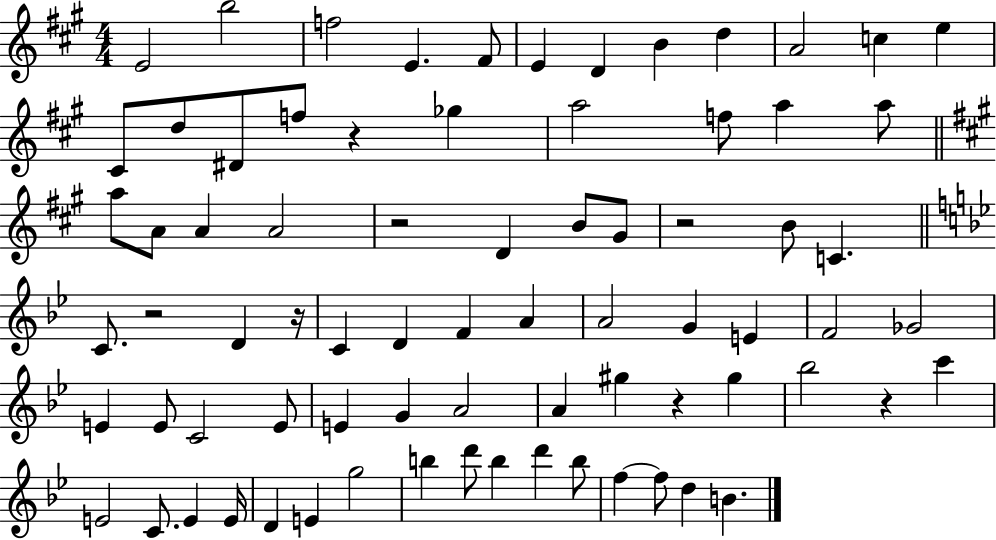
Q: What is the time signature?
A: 4/4